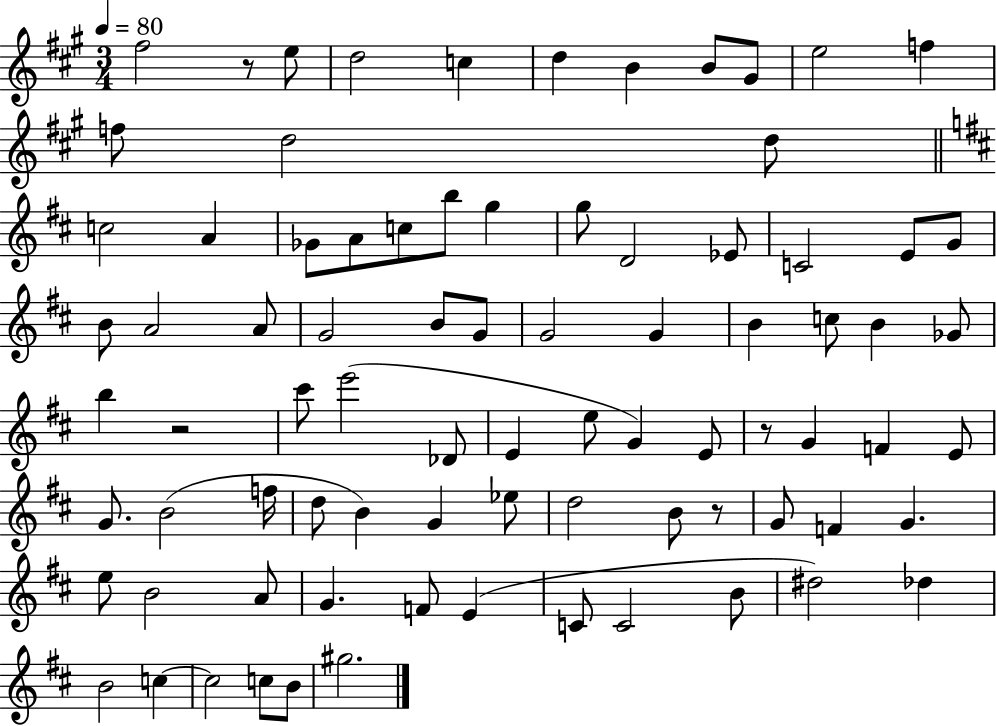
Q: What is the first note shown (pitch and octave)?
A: F#5